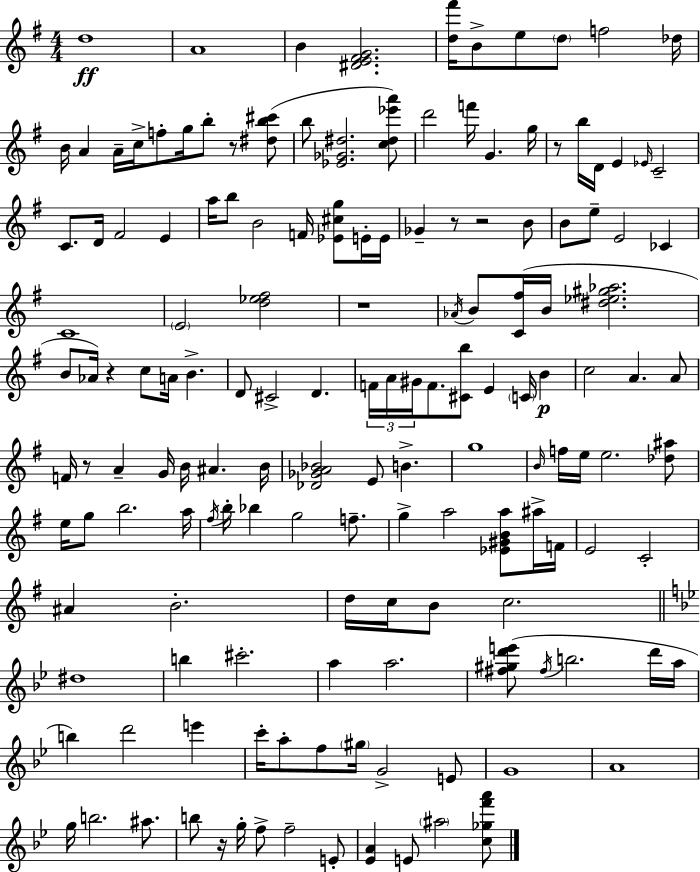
D5/w A4/w B4/q [D#4,E4,F#4,G4]/h. [D5,F#6]/s B4/e E5/e D5/e F5/h Db5/s B4/s A4/q A4/s C5/s F5/e G5/s B5/e R/e [D#5,B5,C#6]/e B5/e [Eb4,Gb4,D#5]/h. [C5,D#5,Eb6,A6]/e D6/h F6/s G4/q. G5/s R/e B5/s D4/s E4/q {Eb4/s} C4/h C4/e. D4/s F#4/h E4/q A5/s B5/e B4/h F4/s [Eb4,C#5,G5]/e E4/s E4/s Gb4/q R/e R/h B4/e B4/e E5/e E4/h Cb4/q C4/w E4/h [D5,Eb5,F#5]/h R/w {Ab4/s} B4/e [C4,F#5]/s B4/s [D#5,Eb5,G#5,Ab5]/h. B4/e Ab4/s R/q C5/e A4/s B4/q. D4/e C#4/h D4/q. 3(F4/s A4/s G#4/s) F4/e. [C#4,B5]/e E4/q C4/s B4/q C5/h A4/q. A4/e F4/s R/e A4/q G4/s B4/s A#4/q. B4/s [Db4,Gb4,A4,Bb4]/h E4/e B4/q. G5/w {B4/s} F5/s E5/s E5/h. [Db5,A#5]/e E5/s G5/e B5/h. A5/s {F#5/s} B5/s Bb5/q G5/h F5/e. G5/q A5/h [Eb4,G#4,B4,A5]/e A#5/s F4/s E4/h C4/h A#4/q B4/h. D5/s C5/s B4/e C5/h. D#5/w B5/q C#6/h. A5/q A5/h. [F#5,G#5,D6,E6]/e {F#5/s} B5/h. D6/s A5/s B5/q D6/h E6/q C6/s A5/e F5/e G#5/s G4/h E4/e G4/w A4/w G5/s B5/h. A#5/e. B5/e R/s G5/s F5/e F5/h E4/e [Eb4,A4]/q E4/e A#5/h [C5,Gb5,F6,A6]/e